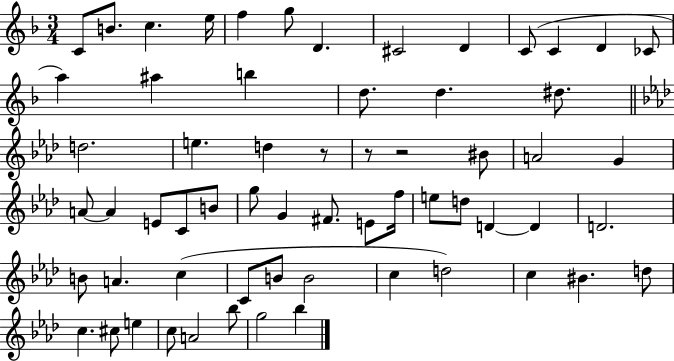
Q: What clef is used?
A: treble